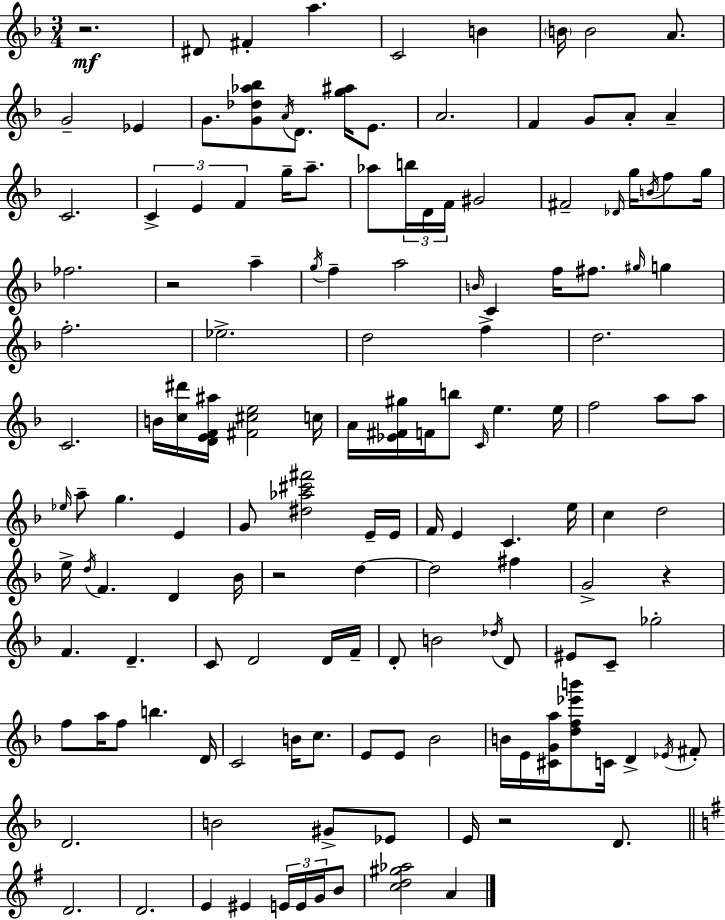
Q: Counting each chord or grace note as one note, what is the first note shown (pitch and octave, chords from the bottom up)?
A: D#4